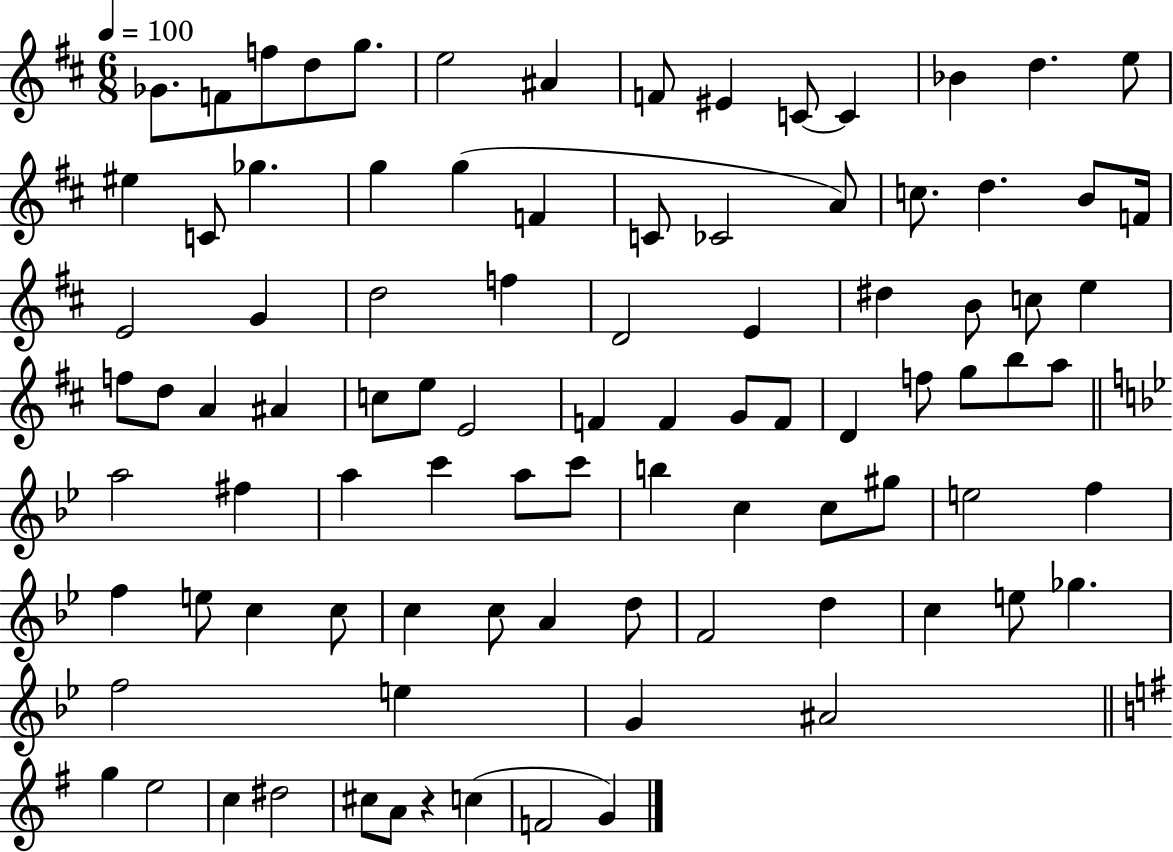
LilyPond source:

{
  \clef treble
  \numericTimeSignature
  \time 6/8
  \key d \major
  \tempo 4 = 100
  ges'8. f'8 f''8 d''8 g''8. | e''2 ais'4 | f'8 eis'4 c'8~ c'4 | bes'4 d''4. e''8 | \break eis''4 c'8 ges''4. | g''4 g''4( f'4 | c'8 ces'2 a'8) | c''8. d''4. b'8 f'16 | \break e'2 g'4 | d''2 f''4 | d'2 e'4 | dis''4 b'8 c''8 e''4 | \break f''8 d''8 a'4 ais'4 | c''8 e''8 e'2 | f'4 f'4 g'8 f'8 | d'4 f''8 g''8 b''8 a''8 | \break \bar "||" \break \key g \minor a''2 fis''4 | a''4 c'''4 a''8 c'''8 | b''4 c''4 c''8 gis''8 | e''2 f''4 | \break f''4 e''8 c''4 c''8 | c''4 c''8 a'4 d''8 | f'2 d''4 | c''4 e''8 ges''4. | \break f''2 e''4 | g'4 ais'2 | \bar "||" \break \key e \minor g''4 e''2 | c''4 dis''2 | cis''8 a'8 r4 c''4( | f'2 g'4) | \break \bar "|."
}